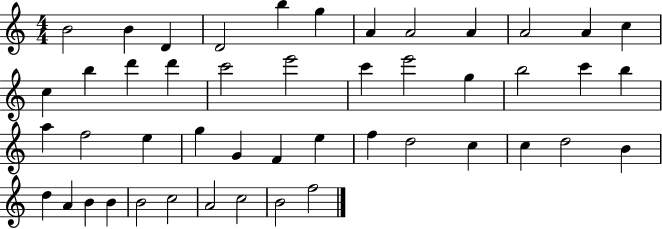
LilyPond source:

{
  \clef treble
  \numericTimeSignature
  \time 4/4
  \key c \major
  b'2 b'4 d'4 | d'2 b''4 g''4 | a'4 a'2 a'4 | a'2 a'4 c''4 | \break c''4 b''4 d'''4 d'''4 | c'''2 e'''2 | c'''4 e'''2 g''4 | b''2 c'''4 b''4 | \break a''4 f''2 e''4 | g''4 g'4 f'4 e''4 | f''4 d''2 c''4 | c''4 d''2 b'4 | \break d''4 a'4 b'4 b'4 | b'2 c''2 | a'2 c''2 | b'2 f''2 | \break \bar "|."
}